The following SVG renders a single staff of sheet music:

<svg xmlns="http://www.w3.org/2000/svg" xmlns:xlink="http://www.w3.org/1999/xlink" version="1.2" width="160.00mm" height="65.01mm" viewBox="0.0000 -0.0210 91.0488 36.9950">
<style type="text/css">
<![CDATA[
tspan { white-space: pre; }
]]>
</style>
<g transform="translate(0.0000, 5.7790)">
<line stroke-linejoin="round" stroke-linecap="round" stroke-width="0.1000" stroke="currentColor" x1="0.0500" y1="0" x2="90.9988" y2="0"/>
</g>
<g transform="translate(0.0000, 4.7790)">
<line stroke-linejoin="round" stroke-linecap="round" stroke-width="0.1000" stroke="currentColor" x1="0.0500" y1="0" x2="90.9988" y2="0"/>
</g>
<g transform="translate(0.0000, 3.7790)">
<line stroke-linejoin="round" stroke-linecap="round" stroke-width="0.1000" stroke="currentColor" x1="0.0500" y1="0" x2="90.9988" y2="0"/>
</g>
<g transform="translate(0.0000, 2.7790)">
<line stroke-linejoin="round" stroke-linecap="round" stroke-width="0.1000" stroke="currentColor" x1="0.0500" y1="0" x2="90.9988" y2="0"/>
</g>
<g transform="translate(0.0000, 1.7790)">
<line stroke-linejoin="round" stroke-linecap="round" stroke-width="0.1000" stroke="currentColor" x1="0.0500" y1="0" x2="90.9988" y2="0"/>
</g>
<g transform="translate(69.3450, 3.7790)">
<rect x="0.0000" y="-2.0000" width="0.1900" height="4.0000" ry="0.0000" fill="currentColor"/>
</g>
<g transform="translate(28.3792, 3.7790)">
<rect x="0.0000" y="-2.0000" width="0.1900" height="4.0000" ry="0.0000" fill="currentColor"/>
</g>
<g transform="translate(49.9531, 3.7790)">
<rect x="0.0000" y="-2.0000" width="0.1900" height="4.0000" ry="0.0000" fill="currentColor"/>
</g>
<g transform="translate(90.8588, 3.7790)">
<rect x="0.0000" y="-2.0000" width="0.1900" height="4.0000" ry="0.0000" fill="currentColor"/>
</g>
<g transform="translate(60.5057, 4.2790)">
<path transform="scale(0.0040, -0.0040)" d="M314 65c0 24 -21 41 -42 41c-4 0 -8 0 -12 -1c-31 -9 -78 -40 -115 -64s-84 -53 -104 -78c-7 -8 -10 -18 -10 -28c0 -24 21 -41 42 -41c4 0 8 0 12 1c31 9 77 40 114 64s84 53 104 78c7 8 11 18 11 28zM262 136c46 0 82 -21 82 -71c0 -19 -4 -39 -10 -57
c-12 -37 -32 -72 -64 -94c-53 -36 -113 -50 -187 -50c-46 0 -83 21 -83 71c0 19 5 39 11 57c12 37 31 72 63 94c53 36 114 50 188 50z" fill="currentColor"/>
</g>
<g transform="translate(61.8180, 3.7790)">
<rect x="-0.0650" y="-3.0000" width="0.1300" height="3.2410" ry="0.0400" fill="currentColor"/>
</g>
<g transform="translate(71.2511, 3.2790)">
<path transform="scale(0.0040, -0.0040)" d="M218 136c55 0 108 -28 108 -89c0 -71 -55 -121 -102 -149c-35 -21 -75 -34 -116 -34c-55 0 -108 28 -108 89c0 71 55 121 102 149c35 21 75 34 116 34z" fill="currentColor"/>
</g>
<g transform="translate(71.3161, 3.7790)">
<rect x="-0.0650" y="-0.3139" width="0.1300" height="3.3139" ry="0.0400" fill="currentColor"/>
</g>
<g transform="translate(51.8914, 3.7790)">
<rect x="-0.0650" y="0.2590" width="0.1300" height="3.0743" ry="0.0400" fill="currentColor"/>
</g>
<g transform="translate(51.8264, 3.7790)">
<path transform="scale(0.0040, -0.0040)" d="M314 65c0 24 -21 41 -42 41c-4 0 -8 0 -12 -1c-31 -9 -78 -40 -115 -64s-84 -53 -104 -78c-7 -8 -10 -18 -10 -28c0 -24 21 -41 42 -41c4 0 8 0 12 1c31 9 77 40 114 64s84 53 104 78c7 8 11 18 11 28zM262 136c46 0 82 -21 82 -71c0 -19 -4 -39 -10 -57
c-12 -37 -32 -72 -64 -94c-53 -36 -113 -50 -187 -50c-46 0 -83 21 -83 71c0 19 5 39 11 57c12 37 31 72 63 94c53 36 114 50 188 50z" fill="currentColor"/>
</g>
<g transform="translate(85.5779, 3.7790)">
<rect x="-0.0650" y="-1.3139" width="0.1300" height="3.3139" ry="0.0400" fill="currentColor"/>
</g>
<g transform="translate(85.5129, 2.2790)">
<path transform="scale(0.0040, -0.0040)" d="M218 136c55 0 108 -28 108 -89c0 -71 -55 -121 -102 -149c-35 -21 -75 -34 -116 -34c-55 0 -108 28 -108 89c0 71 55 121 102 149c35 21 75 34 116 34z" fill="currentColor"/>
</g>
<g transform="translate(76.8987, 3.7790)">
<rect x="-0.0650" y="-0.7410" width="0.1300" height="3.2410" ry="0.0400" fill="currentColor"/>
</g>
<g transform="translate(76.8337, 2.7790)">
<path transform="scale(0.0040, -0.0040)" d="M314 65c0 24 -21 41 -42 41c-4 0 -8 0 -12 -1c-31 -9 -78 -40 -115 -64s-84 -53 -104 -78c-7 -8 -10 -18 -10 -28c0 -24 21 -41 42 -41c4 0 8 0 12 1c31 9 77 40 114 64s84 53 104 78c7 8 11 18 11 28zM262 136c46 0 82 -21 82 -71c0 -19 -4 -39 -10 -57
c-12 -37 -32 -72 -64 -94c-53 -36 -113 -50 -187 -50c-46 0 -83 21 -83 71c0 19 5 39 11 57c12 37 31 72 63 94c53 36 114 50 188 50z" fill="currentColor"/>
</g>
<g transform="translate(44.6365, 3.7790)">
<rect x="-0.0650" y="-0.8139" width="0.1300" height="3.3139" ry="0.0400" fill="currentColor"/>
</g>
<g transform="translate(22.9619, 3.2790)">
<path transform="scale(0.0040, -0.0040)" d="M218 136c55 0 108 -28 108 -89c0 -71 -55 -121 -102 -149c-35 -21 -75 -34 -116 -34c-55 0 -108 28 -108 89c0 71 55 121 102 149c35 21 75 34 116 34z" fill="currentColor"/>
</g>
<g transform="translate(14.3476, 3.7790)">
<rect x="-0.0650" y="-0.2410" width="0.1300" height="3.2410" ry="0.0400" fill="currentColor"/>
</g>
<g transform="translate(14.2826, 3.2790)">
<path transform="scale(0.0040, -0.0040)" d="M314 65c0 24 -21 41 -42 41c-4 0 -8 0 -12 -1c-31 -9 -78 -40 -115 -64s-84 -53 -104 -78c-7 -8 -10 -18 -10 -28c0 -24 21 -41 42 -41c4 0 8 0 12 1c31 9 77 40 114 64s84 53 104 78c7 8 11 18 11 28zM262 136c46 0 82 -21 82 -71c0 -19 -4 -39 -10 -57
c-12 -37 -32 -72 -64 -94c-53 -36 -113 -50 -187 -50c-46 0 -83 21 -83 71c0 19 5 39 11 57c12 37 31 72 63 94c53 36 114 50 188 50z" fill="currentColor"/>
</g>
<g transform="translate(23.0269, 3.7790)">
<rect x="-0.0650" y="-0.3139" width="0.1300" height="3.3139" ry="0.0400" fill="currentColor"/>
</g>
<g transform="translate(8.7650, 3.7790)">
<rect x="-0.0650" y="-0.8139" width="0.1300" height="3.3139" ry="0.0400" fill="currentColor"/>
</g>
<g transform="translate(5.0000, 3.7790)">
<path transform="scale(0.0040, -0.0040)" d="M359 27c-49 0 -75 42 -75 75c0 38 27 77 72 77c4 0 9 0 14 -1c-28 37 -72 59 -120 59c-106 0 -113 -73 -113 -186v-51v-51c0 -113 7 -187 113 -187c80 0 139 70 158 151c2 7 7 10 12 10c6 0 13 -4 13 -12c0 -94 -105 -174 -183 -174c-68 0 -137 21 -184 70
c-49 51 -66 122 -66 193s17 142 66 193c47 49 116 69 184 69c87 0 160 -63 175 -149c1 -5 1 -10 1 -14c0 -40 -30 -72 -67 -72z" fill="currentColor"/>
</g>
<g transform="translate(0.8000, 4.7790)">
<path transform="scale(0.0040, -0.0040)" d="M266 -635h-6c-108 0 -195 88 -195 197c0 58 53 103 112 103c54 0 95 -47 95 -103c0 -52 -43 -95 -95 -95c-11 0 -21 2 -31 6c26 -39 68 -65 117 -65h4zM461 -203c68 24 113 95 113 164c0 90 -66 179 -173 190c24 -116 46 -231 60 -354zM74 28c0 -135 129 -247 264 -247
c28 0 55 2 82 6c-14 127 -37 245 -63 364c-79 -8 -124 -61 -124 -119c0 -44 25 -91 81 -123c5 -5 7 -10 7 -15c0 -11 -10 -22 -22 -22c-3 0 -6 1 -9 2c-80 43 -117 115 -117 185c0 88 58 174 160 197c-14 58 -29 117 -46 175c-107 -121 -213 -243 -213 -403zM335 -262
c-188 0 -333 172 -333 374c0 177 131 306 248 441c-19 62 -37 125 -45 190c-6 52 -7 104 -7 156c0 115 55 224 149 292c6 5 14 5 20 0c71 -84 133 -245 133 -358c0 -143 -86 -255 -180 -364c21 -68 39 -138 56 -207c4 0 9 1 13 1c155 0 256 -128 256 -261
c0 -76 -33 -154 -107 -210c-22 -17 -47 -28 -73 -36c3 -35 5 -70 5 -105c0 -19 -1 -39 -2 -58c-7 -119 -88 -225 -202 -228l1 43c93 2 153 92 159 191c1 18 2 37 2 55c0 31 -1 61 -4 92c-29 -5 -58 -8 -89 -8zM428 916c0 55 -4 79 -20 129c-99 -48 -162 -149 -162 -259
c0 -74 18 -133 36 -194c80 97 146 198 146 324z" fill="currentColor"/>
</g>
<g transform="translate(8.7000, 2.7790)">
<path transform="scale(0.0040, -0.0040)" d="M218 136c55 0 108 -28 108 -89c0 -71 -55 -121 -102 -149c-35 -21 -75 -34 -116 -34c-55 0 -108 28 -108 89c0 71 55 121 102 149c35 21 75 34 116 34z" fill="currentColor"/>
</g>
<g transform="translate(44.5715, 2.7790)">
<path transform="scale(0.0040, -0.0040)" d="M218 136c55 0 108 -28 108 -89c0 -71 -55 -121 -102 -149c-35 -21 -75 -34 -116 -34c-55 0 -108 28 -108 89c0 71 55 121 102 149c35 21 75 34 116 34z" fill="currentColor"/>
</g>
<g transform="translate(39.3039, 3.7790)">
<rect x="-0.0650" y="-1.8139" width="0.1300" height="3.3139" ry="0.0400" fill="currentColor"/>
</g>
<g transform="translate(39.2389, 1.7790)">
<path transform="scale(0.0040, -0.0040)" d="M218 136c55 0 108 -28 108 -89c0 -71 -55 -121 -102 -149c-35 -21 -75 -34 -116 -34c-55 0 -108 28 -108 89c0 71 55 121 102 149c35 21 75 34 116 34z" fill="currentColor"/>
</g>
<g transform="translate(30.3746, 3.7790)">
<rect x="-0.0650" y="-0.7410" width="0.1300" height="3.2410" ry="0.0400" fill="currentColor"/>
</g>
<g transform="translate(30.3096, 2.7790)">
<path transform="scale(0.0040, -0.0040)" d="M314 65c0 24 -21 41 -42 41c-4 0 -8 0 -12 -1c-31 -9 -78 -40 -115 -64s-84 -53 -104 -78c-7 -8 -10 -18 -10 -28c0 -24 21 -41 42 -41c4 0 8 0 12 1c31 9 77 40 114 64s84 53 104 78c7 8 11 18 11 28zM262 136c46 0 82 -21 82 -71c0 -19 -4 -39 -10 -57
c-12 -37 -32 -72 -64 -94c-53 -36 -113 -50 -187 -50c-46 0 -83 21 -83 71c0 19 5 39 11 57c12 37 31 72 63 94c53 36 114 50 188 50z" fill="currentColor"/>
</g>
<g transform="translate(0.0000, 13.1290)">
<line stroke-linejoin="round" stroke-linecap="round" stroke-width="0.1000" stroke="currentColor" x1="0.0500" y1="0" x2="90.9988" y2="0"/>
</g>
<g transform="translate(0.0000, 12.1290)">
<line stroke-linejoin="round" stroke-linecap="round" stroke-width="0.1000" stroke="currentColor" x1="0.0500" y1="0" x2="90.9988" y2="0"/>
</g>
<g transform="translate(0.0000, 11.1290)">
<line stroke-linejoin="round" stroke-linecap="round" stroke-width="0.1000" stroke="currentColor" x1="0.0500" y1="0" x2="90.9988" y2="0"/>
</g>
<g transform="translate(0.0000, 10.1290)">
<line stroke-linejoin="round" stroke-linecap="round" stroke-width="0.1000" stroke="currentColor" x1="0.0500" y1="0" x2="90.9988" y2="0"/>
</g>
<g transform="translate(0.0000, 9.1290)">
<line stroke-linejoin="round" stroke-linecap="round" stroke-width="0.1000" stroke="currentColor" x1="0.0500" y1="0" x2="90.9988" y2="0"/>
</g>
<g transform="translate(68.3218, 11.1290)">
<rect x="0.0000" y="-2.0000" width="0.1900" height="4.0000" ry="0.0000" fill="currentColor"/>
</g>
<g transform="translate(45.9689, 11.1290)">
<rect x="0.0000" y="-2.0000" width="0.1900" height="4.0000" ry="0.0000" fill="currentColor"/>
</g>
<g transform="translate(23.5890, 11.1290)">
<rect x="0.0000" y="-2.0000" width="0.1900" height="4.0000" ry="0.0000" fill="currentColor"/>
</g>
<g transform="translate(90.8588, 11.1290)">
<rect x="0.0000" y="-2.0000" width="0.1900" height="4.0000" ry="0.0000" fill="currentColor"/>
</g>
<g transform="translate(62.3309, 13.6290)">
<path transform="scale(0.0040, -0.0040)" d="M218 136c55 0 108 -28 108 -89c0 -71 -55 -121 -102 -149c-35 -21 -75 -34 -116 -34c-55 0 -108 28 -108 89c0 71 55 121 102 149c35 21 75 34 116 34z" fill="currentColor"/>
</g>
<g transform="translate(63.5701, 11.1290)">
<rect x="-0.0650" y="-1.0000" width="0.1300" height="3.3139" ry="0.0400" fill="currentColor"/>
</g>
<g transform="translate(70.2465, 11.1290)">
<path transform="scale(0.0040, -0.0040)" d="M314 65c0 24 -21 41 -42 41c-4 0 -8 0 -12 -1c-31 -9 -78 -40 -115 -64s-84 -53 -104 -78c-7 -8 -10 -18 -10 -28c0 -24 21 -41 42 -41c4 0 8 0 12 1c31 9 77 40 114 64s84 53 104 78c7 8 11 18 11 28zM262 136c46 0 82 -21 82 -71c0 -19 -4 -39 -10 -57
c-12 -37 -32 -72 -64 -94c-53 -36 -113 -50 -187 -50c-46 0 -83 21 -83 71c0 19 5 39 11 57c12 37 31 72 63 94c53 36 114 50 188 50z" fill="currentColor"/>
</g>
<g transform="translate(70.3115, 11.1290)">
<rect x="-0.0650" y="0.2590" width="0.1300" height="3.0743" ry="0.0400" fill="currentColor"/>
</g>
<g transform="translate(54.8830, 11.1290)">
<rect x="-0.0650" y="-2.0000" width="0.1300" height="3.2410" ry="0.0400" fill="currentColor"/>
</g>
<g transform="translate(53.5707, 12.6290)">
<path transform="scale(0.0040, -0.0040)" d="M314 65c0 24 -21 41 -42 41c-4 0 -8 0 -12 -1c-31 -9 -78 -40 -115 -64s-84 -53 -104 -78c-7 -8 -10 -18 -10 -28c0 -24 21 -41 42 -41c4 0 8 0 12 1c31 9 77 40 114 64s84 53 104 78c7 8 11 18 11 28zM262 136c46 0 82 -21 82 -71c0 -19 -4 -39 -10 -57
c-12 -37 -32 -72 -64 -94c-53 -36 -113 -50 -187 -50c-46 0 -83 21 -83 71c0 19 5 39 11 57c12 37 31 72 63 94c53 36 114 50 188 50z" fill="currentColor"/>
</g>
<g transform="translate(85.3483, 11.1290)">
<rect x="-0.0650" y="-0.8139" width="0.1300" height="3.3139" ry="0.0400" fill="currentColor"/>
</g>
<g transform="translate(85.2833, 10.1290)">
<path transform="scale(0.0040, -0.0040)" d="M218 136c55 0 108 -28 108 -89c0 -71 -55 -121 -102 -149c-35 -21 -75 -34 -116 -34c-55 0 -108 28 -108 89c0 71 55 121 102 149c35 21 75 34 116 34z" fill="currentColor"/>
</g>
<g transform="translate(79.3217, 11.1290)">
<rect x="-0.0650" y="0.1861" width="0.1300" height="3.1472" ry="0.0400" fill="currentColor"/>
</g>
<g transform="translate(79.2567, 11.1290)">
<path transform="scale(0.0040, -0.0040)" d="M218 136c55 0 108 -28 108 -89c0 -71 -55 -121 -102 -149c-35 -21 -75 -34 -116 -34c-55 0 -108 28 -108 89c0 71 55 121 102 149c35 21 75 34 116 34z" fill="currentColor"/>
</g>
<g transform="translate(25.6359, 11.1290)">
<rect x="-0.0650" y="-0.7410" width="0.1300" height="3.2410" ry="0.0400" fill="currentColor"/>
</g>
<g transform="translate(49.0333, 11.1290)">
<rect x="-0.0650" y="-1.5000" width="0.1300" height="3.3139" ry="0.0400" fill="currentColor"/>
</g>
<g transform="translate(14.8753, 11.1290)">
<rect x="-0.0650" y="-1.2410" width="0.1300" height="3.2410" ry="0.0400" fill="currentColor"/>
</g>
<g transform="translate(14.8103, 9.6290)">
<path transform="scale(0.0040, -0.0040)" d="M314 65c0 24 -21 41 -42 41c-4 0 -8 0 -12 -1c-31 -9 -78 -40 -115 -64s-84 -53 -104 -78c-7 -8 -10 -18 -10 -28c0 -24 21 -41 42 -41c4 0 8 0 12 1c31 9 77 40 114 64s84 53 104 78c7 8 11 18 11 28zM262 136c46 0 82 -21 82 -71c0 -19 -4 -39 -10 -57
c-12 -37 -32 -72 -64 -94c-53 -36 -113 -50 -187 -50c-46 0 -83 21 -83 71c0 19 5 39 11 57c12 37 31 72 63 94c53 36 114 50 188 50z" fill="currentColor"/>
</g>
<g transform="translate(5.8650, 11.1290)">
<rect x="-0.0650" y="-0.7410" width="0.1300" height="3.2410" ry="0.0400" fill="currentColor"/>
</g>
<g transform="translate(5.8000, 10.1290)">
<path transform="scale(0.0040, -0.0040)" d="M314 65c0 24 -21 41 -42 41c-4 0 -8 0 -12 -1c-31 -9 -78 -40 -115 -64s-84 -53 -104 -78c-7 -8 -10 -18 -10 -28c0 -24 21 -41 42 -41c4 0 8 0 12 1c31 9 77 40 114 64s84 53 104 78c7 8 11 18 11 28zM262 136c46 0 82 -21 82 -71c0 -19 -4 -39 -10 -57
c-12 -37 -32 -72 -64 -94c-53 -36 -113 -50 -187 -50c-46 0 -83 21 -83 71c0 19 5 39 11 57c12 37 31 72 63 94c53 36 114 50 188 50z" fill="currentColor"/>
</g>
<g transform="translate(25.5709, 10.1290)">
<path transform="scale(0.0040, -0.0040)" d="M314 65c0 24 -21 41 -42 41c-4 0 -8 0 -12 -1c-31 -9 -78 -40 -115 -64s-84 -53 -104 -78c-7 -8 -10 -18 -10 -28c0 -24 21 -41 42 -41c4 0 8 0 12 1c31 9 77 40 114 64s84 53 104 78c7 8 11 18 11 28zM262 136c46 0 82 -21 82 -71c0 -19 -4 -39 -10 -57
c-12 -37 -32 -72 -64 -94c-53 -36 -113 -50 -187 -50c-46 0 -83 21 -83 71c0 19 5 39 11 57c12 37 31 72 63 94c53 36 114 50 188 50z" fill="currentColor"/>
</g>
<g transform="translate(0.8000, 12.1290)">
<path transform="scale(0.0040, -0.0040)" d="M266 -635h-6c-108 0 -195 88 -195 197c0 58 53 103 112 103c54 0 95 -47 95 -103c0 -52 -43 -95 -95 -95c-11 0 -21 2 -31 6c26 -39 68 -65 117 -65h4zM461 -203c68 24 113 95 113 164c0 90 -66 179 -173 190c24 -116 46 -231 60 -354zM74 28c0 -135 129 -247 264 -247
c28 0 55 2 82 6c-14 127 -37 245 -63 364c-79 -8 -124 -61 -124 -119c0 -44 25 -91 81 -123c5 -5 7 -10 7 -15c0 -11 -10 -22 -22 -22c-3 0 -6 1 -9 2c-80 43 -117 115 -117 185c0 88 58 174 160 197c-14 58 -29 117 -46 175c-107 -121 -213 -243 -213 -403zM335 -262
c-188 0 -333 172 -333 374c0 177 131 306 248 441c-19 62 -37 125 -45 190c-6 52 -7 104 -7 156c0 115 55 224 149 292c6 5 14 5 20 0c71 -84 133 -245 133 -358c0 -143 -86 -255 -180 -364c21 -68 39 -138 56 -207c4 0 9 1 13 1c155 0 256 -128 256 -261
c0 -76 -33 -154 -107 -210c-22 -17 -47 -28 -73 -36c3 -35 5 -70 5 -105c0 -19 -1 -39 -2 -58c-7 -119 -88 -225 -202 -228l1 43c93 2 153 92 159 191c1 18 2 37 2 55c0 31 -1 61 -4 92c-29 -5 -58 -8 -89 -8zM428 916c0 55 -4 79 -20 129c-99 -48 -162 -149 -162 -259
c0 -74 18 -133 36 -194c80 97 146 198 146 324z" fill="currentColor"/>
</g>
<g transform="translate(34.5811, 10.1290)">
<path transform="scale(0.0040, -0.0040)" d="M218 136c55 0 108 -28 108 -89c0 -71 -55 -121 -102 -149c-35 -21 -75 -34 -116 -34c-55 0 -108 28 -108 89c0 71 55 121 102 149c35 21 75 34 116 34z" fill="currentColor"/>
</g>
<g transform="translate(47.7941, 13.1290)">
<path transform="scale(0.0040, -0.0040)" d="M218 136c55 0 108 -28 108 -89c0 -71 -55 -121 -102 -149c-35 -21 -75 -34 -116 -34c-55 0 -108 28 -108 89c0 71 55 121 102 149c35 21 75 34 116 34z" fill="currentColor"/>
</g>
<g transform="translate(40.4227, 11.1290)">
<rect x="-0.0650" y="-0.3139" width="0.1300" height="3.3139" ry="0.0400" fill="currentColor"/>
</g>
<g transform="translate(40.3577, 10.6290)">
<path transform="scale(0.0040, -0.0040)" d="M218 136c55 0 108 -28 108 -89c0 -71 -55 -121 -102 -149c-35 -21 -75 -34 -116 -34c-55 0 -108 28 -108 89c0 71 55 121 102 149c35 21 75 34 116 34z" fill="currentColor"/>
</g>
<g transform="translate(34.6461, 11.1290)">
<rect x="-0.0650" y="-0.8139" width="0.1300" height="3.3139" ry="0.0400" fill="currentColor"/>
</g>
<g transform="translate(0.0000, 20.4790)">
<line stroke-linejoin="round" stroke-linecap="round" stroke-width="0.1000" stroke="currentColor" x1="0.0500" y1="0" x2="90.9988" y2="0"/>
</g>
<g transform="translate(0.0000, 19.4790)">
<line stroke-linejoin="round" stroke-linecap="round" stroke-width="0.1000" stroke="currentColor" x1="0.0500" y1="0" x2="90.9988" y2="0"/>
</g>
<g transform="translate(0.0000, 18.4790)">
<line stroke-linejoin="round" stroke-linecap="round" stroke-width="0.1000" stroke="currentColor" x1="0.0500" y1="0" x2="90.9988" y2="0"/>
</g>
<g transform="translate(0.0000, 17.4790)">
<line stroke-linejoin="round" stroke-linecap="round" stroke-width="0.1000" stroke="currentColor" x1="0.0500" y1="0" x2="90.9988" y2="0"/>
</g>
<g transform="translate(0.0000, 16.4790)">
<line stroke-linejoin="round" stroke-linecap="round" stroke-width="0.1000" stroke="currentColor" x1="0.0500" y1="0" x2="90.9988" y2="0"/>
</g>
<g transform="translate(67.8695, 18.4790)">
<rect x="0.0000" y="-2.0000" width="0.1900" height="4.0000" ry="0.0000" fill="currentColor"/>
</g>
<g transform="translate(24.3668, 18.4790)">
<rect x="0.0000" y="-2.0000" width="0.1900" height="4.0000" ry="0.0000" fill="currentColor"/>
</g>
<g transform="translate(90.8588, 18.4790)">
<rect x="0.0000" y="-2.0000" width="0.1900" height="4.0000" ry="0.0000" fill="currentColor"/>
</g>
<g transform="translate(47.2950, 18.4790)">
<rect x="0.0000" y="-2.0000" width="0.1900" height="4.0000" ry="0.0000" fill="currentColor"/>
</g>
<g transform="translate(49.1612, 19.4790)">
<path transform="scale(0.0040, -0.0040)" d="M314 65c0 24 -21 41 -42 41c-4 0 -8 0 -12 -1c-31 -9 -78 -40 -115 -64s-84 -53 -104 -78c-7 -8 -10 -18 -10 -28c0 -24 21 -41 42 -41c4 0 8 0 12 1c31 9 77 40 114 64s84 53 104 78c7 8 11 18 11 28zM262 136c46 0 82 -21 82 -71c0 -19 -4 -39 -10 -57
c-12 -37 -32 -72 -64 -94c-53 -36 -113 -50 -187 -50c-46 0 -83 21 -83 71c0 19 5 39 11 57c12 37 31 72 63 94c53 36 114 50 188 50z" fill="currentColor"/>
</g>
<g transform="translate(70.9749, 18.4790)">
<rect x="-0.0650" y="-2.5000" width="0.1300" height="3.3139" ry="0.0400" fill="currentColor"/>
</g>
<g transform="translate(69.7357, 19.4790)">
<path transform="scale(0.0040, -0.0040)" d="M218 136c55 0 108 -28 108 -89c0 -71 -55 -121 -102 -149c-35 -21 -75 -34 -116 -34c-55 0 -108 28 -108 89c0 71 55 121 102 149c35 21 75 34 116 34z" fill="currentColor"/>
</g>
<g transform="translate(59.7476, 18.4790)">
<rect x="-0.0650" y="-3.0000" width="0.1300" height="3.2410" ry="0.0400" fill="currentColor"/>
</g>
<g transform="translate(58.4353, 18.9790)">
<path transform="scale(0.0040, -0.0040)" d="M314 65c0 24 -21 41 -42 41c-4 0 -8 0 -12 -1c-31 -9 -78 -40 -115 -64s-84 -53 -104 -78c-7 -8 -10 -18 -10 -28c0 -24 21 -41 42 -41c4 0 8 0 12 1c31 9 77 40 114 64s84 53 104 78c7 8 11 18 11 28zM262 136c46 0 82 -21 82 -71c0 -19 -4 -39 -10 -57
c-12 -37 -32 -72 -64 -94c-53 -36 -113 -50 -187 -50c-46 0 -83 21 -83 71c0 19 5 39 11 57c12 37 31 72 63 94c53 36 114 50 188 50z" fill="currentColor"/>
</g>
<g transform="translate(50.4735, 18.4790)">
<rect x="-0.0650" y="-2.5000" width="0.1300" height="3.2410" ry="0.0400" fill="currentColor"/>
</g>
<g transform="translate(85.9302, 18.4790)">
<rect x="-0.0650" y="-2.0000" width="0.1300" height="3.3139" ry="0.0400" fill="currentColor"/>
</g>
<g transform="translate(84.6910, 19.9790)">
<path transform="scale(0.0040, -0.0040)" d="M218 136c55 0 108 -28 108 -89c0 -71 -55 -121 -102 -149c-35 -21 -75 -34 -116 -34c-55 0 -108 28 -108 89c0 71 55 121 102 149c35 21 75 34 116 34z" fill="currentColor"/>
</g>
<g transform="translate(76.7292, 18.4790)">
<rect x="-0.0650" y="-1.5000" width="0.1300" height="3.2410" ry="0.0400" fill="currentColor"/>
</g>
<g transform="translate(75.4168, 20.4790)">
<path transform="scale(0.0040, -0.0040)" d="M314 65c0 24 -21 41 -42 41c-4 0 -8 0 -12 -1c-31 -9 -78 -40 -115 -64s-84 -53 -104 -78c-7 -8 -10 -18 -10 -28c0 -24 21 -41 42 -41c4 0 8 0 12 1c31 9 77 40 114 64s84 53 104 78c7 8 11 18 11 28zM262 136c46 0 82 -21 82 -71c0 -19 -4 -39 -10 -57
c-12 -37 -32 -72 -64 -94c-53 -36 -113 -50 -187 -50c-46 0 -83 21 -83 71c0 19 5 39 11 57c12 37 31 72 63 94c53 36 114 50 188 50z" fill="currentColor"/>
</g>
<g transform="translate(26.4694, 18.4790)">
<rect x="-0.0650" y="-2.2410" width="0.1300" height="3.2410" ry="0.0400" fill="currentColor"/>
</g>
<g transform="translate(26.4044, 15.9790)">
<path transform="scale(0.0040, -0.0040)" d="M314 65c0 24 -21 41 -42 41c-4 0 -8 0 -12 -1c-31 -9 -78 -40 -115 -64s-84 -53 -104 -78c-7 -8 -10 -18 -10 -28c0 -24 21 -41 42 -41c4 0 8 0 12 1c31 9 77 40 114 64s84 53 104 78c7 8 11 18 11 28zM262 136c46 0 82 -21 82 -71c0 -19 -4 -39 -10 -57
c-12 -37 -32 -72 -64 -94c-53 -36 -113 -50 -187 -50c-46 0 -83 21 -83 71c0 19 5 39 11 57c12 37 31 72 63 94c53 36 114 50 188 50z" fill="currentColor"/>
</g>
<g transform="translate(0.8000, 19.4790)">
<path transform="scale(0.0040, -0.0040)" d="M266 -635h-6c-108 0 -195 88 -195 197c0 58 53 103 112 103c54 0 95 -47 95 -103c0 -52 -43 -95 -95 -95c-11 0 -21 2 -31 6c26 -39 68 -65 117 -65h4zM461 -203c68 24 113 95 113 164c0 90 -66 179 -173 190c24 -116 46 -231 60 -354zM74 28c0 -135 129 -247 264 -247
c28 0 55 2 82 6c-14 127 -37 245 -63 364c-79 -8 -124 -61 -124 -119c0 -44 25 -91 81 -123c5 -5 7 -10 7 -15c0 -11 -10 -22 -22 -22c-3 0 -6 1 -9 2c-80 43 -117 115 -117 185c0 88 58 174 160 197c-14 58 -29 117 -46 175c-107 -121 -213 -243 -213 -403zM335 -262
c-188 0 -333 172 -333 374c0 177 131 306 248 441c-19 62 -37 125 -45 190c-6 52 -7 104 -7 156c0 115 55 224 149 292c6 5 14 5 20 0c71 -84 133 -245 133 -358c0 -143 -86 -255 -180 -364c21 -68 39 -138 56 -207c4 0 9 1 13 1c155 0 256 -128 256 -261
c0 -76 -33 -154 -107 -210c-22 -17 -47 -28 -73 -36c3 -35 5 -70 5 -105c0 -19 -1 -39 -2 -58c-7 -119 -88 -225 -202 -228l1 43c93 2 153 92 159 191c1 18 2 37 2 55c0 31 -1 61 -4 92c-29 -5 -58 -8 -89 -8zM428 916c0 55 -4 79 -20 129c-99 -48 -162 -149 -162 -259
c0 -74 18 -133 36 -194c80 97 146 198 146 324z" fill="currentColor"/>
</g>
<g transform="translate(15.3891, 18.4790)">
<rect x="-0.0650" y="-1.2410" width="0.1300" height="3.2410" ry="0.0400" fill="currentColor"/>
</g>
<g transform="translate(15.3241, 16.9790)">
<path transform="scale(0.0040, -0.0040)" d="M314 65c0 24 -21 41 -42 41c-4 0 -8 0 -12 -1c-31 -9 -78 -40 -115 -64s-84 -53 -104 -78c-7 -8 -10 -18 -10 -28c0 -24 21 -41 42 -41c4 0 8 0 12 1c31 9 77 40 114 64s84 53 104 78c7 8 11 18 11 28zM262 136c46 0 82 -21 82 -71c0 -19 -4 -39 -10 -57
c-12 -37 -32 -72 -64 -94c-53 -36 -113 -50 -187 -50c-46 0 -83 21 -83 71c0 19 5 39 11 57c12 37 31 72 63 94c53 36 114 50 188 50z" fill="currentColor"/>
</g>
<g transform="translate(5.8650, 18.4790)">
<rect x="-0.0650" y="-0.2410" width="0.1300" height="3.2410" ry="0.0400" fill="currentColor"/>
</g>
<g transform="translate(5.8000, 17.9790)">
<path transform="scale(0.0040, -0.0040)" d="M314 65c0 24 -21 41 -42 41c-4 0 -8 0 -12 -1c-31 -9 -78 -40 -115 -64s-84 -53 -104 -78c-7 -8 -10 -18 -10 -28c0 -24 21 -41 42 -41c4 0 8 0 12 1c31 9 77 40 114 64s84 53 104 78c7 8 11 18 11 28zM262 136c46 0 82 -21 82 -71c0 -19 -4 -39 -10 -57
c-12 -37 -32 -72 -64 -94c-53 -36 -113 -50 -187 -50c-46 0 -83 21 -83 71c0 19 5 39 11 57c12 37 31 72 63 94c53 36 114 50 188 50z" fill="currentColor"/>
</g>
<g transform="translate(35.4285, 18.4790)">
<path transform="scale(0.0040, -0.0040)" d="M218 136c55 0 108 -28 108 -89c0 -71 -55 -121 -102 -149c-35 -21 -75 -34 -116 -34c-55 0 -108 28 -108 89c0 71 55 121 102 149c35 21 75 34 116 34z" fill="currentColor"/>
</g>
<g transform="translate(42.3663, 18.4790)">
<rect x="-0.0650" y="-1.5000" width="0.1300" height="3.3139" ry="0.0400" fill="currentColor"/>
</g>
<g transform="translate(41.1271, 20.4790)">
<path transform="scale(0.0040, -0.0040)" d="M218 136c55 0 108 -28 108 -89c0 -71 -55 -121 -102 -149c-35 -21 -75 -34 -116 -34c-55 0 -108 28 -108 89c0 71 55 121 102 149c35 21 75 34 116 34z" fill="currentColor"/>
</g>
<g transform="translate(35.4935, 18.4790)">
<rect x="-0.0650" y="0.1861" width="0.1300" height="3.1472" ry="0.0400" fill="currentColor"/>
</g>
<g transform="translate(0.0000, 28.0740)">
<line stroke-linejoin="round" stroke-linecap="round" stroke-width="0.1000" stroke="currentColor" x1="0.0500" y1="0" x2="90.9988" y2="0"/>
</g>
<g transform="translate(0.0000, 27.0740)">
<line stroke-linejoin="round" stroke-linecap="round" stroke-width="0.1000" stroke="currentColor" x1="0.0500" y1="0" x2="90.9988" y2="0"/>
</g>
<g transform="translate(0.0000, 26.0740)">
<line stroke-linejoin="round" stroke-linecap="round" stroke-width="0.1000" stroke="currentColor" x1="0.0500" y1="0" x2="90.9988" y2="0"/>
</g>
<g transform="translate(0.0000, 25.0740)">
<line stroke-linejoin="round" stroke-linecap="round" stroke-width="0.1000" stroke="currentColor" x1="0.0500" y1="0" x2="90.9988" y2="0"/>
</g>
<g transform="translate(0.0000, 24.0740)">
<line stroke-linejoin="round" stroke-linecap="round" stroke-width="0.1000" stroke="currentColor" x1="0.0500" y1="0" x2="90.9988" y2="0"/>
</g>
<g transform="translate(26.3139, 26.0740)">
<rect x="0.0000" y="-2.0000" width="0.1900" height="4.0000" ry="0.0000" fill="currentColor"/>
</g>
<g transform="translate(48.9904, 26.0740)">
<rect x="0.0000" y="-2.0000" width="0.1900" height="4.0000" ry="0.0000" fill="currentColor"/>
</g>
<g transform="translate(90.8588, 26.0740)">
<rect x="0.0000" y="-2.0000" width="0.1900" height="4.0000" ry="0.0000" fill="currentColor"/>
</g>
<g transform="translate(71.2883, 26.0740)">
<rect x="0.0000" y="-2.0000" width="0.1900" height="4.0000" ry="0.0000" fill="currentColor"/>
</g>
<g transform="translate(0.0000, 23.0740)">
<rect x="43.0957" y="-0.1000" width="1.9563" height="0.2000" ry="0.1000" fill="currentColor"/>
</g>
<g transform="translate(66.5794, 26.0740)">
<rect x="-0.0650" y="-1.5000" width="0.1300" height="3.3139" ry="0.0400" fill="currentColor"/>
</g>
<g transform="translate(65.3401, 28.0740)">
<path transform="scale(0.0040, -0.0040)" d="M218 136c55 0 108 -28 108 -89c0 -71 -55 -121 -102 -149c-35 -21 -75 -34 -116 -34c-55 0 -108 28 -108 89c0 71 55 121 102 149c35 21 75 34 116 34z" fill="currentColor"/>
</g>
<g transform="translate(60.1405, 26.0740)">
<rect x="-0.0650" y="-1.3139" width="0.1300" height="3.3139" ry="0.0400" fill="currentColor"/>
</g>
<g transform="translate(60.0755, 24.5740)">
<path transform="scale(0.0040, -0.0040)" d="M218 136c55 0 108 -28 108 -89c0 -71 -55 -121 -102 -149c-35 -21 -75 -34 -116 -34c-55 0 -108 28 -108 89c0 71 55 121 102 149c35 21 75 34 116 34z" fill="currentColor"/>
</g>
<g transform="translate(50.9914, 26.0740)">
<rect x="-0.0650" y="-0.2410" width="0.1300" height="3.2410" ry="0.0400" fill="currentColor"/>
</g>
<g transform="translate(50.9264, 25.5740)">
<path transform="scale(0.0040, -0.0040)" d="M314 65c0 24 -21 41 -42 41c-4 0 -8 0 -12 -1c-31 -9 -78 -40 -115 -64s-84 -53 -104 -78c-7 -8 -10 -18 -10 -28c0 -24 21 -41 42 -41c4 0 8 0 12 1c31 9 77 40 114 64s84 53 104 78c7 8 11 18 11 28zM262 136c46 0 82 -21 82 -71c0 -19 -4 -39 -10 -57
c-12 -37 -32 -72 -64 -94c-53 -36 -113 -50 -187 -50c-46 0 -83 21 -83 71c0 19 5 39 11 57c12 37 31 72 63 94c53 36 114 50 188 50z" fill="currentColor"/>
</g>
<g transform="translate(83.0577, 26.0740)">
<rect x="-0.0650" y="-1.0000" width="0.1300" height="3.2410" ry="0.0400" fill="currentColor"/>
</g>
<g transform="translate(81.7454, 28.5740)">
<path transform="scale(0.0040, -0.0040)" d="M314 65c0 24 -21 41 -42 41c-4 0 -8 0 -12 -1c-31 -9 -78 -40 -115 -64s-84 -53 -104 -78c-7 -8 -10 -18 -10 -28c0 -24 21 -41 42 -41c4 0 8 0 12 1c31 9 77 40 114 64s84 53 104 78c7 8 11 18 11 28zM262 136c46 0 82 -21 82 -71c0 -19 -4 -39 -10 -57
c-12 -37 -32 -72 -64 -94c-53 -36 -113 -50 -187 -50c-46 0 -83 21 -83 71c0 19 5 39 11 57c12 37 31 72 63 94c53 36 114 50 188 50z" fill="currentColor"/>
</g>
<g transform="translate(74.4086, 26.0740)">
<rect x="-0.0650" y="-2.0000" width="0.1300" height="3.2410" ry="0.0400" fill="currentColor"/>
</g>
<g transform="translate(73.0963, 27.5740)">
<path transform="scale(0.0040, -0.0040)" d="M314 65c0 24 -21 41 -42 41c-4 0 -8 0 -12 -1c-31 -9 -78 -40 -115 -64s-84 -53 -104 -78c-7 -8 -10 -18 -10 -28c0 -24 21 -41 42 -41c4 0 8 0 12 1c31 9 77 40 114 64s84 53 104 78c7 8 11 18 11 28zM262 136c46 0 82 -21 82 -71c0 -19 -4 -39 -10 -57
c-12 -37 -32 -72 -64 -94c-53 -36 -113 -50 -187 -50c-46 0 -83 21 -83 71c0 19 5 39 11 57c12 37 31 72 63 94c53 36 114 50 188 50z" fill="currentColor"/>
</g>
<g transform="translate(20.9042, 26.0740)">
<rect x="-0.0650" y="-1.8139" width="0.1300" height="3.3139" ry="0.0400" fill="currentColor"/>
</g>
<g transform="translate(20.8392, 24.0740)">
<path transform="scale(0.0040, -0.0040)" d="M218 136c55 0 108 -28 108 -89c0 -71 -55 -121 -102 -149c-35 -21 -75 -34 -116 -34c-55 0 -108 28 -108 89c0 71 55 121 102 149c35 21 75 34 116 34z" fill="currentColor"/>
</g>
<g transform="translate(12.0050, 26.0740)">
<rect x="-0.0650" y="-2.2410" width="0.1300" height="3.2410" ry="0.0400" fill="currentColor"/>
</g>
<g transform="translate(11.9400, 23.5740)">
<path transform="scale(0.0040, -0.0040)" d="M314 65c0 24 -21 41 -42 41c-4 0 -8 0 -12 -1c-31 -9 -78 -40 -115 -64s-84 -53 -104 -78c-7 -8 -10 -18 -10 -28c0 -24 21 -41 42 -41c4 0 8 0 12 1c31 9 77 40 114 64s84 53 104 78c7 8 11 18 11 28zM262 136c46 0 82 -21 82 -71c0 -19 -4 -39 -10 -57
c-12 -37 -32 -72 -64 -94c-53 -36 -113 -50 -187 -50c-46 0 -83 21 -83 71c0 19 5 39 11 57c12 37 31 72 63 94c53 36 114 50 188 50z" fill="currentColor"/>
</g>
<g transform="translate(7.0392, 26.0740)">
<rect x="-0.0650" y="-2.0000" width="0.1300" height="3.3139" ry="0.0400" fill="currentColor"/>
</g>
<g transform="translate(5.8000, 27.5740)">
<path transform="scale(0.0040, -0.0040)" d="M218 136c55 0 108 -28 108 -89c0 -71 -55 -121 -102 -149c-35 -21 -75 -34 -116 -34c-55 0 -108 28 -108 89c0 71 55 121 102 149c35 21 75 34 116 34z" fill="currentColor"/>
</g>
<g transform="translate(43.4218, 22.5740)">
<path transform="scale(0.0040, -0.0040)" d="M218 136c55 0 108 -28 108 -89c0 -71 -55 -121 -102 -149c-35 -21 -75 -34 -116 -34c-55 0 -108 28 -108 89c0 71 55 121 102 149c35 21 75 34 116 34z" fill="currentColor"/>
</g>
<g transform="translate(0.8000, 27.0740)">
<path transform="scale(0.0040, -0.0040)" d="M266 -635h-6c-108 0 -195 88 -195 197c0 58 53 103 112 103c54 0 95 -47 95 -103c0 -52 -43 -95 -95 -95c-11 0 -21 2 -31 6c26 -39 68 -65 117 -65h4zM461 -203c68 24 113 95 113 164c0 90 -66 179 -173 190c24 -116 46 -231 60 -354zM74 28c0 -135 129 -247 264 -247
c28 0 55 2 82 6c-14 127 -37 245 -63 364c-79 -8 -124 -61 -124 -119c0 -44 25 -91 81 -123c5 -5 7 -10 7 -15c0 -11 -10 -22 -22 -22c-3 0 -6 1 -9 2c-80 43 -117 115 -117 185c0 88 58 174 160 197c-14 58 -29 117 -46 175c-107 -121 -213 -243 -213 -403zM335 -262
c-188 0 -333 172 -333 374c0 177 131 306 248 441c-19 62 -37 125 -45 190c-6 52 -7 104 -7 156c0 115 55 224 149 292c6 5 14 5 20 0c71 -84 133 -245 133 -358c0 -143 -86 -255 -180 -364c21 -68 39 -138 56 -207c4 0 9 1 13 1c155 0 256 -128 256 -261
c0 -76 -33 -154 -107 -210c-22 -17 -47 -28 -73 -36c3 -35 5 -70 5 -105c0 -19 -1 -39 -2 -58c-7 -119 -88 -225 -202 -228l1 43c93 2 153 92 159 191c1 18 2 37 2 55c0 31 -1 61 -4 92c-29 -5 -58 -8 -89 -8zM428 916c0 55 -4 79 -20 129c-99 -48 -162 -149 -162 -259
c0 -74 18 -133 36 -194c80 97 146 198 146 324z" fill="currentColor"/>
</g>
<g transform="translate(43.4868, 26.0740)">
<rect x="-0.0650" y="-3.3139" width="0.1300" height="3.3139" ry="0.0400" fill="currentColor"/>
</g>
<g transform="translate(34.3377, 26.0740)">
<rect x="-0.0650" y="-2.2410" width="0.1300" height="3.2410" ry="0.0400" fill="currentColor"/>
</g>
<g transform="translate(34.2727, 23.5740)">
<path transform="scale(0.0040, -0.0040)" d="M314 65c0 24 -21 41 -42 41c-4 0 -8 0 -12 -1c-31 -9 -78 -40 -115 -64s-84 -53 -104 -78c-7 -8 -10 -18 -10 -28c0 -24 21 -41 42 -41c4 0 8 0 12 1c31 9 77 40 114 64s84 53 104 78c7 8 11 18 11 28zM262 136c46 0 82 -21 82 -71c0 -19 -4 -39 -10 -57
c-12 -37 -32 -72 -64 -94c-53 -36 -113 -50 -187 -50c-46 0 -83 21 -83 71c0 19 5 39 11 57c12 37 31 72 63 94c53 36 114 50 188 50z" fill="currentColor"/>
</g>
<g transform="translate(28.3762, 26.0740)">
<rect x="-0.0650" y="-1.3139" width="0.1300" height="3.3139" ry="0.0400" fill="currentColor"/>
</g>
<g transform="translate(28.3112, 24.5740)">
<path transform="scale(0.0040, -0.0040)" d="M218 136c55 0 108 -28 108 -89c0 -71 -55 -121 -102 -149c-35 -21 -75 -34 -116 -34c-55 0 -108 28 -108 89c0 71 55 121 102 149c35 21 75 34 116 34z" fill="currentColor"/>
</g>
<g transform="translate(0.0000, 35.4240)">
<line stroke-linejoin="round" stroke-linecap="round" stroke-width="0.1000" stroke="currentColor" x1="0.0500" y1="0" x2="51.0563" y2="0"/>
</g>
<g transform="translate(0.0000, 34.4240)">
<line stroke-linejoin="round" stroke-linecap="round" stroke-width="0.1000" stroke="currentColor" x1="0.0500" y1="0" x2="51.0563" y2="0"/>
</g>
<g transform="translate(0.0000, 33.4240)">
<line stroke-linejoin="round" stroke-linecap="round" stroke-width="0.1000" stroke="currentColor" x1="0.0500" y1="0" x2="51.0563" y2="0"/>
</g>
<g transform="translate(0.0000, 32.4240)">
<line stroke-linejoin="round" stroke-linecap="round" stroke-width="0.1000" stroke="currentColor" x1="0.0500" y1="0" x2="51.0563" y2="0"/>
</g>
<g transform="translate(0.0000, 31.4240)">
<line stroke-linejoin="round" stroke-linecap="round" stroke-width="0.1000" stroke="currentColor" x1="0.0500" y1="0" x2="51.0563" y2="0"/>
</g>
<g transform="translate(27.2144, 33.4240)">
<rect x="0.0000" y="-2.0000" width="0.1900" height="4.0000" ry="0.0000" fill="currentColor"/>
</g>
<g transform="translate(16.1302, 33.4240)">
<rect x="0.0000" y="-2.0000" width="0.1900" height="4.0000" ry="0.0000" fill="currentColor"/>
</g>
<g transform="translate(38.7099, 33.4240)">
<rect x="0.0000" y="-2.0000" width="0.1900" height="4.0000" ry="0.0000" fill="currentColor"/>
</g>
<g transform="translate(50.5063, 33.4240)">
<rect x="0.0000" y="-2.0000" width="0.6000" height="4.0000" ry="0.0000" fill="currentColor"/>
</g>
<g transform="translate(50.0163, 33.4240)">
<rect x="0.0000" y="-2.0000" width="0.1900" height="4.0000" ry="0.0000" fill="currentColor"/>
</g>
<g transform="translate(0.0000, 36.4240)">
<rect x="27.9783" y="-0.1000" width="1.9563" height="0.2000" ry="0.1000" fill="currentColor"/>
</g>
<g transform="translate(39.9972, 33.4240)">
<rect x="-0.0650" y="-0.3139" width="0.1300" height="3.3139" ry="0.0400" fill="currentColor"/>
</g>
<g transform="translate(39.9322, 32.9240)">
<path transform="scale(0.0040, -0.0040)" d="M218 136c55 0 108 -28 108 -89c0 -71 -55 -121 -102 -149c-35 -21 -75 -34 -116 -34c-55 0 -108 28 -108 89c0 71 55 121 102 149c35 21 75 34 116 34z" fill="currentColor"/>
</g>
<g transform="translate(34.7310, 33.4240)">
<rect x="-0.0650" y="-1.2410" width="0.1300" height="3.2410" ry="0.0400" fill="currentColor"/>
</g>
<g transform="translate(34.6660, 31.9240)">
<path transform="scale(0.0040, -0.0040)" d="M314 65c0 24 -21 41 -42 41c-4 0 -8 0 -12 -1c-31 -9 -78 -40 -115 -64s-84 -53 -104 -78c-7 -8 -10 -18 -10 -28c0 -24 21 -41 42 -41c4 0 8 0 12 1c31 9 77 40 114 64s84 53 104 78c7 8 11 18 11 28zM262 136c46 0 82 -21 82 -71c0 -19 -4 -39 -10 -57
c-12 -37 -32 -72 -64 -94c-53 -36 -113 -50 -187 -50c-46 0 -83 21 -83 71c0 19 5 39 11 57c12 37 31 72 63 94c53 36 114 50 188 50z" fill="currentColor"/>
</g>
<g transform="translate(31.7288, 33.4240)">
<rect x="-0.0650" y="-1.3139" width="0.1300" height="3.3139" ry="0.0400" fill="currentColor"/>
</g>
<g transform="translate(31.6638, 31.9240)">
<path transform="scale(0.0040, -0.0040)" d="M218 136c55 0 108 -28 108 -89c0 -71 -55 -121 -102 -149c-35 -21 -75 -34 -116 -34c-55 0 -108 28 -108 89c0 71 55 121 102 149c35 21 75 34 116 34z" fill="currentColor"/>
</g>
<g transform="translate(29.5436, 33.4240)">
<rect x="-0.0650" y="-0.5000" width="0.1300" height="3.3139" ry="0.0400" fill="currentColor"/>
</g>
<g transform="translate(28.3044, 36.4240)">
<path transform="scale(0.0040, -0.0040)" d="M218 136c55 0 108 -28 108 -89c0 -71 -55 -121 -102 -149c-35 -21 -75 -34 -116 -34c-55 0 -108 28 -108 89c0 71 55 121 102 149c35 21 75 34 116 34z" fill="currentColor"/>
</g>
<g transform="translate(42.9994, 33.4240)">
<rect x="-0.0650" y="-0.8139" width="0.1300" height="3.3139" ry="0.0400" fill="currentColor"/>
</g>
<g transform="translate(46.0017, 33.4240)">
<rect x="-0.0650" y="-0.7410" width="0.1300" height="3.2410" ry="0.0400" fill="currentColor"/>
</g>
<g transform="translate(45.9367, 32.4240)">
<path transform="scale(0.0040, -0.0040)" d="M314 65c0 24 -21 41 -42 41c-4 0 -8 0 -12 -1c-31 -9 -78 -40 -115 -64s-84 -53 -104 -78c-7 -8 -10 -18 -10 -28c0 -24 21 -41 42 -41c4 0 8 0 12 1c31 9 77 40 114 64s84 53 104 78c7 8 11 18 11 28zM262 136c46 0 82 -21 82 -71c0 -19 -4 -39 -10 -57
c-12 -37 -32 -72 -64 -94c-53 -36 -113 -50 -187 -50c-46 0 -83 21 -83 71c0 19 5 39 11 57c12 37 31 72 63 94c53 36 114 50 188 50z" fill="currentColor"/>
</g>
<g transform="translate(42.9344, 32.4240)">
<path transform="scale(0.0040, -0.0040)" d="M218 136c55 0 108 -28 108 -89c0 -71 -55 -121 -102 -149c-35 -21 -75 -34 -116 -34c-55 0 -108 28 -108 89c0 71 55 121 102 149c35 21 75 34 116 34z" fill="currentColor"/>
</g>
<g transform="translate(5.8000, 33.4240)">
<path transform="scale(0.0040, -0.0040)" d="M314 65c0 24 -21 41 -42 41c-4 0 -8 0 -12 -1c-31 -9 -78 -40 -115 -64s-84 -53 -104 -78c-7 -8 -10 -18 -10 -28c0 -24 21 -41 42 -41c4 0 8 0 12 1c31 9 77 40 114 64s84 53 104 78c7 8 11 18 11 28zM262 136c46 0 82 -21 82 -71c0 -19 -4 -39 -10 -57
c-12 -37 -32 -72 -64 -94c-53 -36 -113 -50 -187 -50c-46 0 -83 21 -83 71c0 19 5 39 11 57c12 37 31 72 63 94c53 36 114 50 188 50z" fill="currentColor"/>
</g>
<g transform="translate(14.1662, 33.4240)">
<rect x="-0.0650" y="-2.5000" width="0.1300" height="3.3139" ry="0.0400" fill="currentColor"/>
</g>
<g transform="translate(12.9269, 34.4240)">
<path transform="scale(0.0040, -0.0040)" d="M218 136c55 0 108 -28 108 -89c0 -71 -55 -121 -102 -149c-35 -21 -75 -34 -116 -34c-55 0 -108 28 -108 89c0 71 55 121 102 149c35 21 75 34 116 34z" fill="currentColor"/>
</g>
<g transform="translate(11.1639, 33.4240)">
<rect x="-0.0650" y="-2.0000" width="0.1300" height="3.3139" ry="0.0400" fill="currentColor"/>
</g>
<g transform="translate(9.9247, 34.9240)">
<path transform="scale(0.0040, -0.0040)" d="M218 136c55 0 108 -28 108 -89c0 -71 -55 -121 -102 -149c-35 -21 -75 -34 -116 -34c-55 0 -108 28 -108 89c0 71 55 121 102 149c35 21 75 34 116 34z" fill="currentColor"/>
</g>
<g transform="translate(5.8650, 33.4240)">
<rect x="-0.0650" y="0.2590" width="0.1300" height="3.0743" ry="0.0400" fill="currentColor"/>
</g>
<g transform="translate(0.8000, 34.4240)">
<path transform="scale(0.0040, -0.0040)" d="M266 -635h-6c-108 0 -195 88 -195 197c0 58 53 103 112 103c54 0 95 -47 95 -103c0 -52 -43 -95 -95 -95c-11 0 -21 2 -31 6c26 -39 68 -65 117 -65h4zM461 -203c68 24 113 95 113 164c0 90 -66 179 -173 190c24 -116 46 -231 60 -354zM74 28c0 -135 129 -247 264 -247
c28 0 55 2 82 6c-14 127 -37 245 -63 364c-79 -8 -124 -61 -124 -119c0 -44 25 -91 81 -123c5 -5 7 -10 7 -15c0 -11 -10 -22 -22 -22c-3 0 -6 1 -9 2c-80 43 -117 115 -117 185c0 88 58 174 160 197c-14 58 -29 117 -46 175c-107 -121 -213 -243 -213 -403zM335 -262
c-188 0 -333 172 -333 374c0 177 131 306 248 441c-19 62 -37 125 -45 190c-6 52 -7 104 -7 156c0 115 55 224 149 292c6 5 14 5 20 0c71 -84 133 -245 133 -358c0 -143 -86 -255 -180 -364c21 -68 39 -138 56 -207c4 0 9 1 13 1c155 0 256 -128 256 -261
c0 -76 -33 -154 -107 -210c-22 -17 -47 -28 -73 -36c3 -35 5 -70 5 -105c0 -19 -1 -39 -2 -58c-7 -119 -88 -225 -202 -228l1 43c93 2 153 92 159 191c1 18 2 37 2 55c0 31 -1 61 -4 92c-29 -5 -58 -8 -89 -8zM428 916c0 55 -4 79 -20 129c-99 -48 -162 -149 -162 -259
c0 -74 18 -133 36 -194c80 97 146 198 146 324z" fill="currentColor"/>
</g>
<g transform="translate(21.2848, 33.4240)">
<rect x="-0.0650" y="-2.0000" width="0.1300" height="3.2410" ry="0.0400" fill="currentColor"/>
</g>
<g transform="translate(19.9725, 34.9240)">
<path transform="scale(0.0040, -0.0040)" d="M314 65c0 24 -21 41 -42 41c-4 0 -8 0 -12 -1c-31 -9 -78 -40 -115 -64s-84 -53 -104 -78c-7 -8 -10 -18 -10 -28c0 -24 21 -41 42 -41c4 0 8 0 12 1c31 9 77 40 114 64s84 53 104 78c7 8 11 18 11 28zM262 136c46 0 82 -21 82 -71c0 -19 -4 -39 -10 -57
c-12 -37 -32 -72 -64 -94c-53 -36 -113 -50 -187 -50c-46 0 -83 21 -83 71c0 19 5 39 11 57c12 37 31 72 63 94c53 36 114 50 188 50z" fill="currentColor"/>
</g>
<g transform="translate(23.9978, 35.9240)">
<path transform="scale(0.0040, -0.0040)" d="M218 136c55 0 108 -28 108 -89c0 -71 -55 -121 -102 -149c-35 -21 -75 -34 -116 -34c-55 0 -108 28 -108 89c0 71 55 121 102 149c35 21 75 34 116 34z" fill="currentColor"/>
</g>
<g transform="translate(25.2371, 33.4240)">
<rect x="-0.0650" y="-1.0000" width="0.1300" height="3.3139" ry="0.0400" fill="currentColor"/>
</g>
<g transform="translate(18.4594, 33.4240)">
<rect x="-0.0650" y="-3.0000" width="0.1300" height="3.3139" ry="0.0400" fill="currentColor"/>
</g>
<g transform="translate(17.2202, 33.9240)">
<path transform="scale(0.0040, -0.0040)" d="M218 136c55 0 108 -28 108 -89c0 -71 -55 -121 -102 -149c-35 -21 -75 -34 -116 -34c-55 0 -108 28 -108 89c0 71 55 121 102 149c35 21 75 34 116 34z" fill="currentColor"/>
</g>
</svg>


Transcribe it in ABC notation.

X:1
T:
M:C
L:1/8
K:C
d2 c4 c2 | d4 f2 d2 | B4 A4 | c2 d4 e2 |
d4 e4 | d4 d2 c2 | E2 F4 D2 | B4 B2 d2 |
c4 e4 | g4 B2 E2 | G4 A4 | G2 E4 F2 |
F2 g4 f2 | e2 g4 b2 | c4 e2 E2 | F4 D4 |
B4 F2 G2 | A2 F4 D2 | C2 e2 e4 | c2 d2 d4 |]